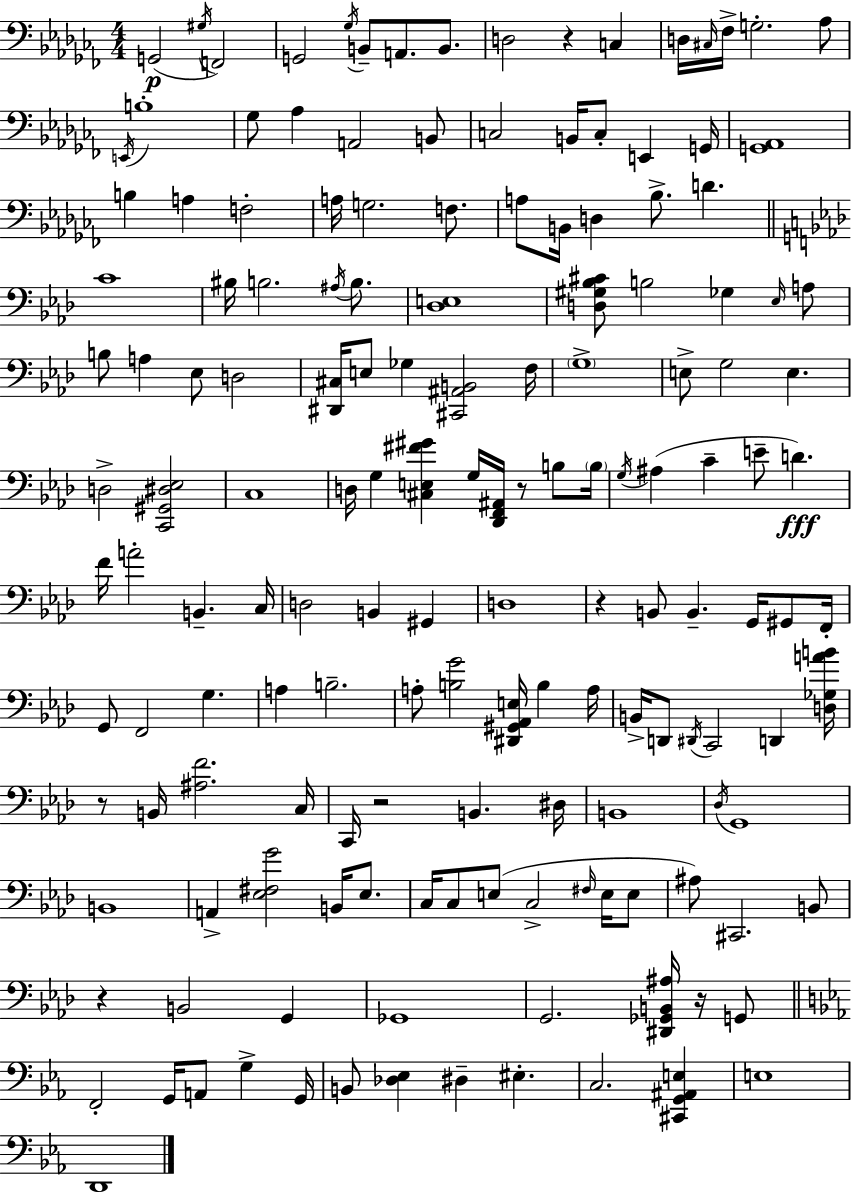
G2/h {G#3/s} F2/h G2/h {Gb3/s} B2/e A2/e. B2/e. D3/h R/q C3/q D3/s {C#3/s} Fb3/s G3/h. Ab3/e {E2/s} B3/w Gb3/e Ab3/q A2/h B2/e C3/h B2/s C3/e E2/q G2/s [G2,Ab2]/w B3/q A3/q F3/h A3/s G3/h. F3/e. A3/e B2/s D3/q Bb3/e. D4/q. C4/w B#3/s B3/h. {A#3/s} B3/e. [Db3,E3]/w [D3,G#3,Bb3,C#4]/e B3/h Gb3/q {Eb3/s} A3/e B3/e A3/q Eb3/e D3/h [D#2,C#3]/s E3/e Gb3/q [C#2,A#2,B2]/h F3/s G3/w E3/e G3/h E3/q. D3/h [C2,G#2,D#3,Eb3]/h C3/w D3/s G3/q [C#3,E3,F#4,G#4]/q G3/s [Db2,F2,A#2]/s R/e B3/e B3/s {G3/s} A#3/q C4/q E4/e D4/q. F4/s A4/h B2/q. C3/s D3/h B2/q G#2/q D3/w R/q B2/e B2/q. G2/s G#2/e F2/s G2/e F2/h G3/q. A3/q B3/h. A3/e [B3,G4]/h [D#2,G#2,Ab2,E3]/s B3/q A3/s B2/s D2/e {D#2/s} C2/h D2/q [D3,Gb3,A4,B4]/s R/e B2/s [A#3,F4]/h. C3/s C2/s R/h B2/q. D#3/s B2/w {Db3/s} G2/w B2/w A2/q [Eb3,F#3,G4]/h B2/s Eb3/e. C3/s C3/e E3/e C3/h {F#3/s} E3/s E3/e A#3/e C#2/h. B2/e R/q B2/h G2/q Gb2/w G2/h. [D#2,Gb2,B2,A#3]/s R/s G2/e F2/h G2/s A2/e G3/q G2/s B2/e [Db3,Eb3]/q D#3/q E#3/q. C3/h. [C#2,G2,A#2,E3]/q E3/w D2/w